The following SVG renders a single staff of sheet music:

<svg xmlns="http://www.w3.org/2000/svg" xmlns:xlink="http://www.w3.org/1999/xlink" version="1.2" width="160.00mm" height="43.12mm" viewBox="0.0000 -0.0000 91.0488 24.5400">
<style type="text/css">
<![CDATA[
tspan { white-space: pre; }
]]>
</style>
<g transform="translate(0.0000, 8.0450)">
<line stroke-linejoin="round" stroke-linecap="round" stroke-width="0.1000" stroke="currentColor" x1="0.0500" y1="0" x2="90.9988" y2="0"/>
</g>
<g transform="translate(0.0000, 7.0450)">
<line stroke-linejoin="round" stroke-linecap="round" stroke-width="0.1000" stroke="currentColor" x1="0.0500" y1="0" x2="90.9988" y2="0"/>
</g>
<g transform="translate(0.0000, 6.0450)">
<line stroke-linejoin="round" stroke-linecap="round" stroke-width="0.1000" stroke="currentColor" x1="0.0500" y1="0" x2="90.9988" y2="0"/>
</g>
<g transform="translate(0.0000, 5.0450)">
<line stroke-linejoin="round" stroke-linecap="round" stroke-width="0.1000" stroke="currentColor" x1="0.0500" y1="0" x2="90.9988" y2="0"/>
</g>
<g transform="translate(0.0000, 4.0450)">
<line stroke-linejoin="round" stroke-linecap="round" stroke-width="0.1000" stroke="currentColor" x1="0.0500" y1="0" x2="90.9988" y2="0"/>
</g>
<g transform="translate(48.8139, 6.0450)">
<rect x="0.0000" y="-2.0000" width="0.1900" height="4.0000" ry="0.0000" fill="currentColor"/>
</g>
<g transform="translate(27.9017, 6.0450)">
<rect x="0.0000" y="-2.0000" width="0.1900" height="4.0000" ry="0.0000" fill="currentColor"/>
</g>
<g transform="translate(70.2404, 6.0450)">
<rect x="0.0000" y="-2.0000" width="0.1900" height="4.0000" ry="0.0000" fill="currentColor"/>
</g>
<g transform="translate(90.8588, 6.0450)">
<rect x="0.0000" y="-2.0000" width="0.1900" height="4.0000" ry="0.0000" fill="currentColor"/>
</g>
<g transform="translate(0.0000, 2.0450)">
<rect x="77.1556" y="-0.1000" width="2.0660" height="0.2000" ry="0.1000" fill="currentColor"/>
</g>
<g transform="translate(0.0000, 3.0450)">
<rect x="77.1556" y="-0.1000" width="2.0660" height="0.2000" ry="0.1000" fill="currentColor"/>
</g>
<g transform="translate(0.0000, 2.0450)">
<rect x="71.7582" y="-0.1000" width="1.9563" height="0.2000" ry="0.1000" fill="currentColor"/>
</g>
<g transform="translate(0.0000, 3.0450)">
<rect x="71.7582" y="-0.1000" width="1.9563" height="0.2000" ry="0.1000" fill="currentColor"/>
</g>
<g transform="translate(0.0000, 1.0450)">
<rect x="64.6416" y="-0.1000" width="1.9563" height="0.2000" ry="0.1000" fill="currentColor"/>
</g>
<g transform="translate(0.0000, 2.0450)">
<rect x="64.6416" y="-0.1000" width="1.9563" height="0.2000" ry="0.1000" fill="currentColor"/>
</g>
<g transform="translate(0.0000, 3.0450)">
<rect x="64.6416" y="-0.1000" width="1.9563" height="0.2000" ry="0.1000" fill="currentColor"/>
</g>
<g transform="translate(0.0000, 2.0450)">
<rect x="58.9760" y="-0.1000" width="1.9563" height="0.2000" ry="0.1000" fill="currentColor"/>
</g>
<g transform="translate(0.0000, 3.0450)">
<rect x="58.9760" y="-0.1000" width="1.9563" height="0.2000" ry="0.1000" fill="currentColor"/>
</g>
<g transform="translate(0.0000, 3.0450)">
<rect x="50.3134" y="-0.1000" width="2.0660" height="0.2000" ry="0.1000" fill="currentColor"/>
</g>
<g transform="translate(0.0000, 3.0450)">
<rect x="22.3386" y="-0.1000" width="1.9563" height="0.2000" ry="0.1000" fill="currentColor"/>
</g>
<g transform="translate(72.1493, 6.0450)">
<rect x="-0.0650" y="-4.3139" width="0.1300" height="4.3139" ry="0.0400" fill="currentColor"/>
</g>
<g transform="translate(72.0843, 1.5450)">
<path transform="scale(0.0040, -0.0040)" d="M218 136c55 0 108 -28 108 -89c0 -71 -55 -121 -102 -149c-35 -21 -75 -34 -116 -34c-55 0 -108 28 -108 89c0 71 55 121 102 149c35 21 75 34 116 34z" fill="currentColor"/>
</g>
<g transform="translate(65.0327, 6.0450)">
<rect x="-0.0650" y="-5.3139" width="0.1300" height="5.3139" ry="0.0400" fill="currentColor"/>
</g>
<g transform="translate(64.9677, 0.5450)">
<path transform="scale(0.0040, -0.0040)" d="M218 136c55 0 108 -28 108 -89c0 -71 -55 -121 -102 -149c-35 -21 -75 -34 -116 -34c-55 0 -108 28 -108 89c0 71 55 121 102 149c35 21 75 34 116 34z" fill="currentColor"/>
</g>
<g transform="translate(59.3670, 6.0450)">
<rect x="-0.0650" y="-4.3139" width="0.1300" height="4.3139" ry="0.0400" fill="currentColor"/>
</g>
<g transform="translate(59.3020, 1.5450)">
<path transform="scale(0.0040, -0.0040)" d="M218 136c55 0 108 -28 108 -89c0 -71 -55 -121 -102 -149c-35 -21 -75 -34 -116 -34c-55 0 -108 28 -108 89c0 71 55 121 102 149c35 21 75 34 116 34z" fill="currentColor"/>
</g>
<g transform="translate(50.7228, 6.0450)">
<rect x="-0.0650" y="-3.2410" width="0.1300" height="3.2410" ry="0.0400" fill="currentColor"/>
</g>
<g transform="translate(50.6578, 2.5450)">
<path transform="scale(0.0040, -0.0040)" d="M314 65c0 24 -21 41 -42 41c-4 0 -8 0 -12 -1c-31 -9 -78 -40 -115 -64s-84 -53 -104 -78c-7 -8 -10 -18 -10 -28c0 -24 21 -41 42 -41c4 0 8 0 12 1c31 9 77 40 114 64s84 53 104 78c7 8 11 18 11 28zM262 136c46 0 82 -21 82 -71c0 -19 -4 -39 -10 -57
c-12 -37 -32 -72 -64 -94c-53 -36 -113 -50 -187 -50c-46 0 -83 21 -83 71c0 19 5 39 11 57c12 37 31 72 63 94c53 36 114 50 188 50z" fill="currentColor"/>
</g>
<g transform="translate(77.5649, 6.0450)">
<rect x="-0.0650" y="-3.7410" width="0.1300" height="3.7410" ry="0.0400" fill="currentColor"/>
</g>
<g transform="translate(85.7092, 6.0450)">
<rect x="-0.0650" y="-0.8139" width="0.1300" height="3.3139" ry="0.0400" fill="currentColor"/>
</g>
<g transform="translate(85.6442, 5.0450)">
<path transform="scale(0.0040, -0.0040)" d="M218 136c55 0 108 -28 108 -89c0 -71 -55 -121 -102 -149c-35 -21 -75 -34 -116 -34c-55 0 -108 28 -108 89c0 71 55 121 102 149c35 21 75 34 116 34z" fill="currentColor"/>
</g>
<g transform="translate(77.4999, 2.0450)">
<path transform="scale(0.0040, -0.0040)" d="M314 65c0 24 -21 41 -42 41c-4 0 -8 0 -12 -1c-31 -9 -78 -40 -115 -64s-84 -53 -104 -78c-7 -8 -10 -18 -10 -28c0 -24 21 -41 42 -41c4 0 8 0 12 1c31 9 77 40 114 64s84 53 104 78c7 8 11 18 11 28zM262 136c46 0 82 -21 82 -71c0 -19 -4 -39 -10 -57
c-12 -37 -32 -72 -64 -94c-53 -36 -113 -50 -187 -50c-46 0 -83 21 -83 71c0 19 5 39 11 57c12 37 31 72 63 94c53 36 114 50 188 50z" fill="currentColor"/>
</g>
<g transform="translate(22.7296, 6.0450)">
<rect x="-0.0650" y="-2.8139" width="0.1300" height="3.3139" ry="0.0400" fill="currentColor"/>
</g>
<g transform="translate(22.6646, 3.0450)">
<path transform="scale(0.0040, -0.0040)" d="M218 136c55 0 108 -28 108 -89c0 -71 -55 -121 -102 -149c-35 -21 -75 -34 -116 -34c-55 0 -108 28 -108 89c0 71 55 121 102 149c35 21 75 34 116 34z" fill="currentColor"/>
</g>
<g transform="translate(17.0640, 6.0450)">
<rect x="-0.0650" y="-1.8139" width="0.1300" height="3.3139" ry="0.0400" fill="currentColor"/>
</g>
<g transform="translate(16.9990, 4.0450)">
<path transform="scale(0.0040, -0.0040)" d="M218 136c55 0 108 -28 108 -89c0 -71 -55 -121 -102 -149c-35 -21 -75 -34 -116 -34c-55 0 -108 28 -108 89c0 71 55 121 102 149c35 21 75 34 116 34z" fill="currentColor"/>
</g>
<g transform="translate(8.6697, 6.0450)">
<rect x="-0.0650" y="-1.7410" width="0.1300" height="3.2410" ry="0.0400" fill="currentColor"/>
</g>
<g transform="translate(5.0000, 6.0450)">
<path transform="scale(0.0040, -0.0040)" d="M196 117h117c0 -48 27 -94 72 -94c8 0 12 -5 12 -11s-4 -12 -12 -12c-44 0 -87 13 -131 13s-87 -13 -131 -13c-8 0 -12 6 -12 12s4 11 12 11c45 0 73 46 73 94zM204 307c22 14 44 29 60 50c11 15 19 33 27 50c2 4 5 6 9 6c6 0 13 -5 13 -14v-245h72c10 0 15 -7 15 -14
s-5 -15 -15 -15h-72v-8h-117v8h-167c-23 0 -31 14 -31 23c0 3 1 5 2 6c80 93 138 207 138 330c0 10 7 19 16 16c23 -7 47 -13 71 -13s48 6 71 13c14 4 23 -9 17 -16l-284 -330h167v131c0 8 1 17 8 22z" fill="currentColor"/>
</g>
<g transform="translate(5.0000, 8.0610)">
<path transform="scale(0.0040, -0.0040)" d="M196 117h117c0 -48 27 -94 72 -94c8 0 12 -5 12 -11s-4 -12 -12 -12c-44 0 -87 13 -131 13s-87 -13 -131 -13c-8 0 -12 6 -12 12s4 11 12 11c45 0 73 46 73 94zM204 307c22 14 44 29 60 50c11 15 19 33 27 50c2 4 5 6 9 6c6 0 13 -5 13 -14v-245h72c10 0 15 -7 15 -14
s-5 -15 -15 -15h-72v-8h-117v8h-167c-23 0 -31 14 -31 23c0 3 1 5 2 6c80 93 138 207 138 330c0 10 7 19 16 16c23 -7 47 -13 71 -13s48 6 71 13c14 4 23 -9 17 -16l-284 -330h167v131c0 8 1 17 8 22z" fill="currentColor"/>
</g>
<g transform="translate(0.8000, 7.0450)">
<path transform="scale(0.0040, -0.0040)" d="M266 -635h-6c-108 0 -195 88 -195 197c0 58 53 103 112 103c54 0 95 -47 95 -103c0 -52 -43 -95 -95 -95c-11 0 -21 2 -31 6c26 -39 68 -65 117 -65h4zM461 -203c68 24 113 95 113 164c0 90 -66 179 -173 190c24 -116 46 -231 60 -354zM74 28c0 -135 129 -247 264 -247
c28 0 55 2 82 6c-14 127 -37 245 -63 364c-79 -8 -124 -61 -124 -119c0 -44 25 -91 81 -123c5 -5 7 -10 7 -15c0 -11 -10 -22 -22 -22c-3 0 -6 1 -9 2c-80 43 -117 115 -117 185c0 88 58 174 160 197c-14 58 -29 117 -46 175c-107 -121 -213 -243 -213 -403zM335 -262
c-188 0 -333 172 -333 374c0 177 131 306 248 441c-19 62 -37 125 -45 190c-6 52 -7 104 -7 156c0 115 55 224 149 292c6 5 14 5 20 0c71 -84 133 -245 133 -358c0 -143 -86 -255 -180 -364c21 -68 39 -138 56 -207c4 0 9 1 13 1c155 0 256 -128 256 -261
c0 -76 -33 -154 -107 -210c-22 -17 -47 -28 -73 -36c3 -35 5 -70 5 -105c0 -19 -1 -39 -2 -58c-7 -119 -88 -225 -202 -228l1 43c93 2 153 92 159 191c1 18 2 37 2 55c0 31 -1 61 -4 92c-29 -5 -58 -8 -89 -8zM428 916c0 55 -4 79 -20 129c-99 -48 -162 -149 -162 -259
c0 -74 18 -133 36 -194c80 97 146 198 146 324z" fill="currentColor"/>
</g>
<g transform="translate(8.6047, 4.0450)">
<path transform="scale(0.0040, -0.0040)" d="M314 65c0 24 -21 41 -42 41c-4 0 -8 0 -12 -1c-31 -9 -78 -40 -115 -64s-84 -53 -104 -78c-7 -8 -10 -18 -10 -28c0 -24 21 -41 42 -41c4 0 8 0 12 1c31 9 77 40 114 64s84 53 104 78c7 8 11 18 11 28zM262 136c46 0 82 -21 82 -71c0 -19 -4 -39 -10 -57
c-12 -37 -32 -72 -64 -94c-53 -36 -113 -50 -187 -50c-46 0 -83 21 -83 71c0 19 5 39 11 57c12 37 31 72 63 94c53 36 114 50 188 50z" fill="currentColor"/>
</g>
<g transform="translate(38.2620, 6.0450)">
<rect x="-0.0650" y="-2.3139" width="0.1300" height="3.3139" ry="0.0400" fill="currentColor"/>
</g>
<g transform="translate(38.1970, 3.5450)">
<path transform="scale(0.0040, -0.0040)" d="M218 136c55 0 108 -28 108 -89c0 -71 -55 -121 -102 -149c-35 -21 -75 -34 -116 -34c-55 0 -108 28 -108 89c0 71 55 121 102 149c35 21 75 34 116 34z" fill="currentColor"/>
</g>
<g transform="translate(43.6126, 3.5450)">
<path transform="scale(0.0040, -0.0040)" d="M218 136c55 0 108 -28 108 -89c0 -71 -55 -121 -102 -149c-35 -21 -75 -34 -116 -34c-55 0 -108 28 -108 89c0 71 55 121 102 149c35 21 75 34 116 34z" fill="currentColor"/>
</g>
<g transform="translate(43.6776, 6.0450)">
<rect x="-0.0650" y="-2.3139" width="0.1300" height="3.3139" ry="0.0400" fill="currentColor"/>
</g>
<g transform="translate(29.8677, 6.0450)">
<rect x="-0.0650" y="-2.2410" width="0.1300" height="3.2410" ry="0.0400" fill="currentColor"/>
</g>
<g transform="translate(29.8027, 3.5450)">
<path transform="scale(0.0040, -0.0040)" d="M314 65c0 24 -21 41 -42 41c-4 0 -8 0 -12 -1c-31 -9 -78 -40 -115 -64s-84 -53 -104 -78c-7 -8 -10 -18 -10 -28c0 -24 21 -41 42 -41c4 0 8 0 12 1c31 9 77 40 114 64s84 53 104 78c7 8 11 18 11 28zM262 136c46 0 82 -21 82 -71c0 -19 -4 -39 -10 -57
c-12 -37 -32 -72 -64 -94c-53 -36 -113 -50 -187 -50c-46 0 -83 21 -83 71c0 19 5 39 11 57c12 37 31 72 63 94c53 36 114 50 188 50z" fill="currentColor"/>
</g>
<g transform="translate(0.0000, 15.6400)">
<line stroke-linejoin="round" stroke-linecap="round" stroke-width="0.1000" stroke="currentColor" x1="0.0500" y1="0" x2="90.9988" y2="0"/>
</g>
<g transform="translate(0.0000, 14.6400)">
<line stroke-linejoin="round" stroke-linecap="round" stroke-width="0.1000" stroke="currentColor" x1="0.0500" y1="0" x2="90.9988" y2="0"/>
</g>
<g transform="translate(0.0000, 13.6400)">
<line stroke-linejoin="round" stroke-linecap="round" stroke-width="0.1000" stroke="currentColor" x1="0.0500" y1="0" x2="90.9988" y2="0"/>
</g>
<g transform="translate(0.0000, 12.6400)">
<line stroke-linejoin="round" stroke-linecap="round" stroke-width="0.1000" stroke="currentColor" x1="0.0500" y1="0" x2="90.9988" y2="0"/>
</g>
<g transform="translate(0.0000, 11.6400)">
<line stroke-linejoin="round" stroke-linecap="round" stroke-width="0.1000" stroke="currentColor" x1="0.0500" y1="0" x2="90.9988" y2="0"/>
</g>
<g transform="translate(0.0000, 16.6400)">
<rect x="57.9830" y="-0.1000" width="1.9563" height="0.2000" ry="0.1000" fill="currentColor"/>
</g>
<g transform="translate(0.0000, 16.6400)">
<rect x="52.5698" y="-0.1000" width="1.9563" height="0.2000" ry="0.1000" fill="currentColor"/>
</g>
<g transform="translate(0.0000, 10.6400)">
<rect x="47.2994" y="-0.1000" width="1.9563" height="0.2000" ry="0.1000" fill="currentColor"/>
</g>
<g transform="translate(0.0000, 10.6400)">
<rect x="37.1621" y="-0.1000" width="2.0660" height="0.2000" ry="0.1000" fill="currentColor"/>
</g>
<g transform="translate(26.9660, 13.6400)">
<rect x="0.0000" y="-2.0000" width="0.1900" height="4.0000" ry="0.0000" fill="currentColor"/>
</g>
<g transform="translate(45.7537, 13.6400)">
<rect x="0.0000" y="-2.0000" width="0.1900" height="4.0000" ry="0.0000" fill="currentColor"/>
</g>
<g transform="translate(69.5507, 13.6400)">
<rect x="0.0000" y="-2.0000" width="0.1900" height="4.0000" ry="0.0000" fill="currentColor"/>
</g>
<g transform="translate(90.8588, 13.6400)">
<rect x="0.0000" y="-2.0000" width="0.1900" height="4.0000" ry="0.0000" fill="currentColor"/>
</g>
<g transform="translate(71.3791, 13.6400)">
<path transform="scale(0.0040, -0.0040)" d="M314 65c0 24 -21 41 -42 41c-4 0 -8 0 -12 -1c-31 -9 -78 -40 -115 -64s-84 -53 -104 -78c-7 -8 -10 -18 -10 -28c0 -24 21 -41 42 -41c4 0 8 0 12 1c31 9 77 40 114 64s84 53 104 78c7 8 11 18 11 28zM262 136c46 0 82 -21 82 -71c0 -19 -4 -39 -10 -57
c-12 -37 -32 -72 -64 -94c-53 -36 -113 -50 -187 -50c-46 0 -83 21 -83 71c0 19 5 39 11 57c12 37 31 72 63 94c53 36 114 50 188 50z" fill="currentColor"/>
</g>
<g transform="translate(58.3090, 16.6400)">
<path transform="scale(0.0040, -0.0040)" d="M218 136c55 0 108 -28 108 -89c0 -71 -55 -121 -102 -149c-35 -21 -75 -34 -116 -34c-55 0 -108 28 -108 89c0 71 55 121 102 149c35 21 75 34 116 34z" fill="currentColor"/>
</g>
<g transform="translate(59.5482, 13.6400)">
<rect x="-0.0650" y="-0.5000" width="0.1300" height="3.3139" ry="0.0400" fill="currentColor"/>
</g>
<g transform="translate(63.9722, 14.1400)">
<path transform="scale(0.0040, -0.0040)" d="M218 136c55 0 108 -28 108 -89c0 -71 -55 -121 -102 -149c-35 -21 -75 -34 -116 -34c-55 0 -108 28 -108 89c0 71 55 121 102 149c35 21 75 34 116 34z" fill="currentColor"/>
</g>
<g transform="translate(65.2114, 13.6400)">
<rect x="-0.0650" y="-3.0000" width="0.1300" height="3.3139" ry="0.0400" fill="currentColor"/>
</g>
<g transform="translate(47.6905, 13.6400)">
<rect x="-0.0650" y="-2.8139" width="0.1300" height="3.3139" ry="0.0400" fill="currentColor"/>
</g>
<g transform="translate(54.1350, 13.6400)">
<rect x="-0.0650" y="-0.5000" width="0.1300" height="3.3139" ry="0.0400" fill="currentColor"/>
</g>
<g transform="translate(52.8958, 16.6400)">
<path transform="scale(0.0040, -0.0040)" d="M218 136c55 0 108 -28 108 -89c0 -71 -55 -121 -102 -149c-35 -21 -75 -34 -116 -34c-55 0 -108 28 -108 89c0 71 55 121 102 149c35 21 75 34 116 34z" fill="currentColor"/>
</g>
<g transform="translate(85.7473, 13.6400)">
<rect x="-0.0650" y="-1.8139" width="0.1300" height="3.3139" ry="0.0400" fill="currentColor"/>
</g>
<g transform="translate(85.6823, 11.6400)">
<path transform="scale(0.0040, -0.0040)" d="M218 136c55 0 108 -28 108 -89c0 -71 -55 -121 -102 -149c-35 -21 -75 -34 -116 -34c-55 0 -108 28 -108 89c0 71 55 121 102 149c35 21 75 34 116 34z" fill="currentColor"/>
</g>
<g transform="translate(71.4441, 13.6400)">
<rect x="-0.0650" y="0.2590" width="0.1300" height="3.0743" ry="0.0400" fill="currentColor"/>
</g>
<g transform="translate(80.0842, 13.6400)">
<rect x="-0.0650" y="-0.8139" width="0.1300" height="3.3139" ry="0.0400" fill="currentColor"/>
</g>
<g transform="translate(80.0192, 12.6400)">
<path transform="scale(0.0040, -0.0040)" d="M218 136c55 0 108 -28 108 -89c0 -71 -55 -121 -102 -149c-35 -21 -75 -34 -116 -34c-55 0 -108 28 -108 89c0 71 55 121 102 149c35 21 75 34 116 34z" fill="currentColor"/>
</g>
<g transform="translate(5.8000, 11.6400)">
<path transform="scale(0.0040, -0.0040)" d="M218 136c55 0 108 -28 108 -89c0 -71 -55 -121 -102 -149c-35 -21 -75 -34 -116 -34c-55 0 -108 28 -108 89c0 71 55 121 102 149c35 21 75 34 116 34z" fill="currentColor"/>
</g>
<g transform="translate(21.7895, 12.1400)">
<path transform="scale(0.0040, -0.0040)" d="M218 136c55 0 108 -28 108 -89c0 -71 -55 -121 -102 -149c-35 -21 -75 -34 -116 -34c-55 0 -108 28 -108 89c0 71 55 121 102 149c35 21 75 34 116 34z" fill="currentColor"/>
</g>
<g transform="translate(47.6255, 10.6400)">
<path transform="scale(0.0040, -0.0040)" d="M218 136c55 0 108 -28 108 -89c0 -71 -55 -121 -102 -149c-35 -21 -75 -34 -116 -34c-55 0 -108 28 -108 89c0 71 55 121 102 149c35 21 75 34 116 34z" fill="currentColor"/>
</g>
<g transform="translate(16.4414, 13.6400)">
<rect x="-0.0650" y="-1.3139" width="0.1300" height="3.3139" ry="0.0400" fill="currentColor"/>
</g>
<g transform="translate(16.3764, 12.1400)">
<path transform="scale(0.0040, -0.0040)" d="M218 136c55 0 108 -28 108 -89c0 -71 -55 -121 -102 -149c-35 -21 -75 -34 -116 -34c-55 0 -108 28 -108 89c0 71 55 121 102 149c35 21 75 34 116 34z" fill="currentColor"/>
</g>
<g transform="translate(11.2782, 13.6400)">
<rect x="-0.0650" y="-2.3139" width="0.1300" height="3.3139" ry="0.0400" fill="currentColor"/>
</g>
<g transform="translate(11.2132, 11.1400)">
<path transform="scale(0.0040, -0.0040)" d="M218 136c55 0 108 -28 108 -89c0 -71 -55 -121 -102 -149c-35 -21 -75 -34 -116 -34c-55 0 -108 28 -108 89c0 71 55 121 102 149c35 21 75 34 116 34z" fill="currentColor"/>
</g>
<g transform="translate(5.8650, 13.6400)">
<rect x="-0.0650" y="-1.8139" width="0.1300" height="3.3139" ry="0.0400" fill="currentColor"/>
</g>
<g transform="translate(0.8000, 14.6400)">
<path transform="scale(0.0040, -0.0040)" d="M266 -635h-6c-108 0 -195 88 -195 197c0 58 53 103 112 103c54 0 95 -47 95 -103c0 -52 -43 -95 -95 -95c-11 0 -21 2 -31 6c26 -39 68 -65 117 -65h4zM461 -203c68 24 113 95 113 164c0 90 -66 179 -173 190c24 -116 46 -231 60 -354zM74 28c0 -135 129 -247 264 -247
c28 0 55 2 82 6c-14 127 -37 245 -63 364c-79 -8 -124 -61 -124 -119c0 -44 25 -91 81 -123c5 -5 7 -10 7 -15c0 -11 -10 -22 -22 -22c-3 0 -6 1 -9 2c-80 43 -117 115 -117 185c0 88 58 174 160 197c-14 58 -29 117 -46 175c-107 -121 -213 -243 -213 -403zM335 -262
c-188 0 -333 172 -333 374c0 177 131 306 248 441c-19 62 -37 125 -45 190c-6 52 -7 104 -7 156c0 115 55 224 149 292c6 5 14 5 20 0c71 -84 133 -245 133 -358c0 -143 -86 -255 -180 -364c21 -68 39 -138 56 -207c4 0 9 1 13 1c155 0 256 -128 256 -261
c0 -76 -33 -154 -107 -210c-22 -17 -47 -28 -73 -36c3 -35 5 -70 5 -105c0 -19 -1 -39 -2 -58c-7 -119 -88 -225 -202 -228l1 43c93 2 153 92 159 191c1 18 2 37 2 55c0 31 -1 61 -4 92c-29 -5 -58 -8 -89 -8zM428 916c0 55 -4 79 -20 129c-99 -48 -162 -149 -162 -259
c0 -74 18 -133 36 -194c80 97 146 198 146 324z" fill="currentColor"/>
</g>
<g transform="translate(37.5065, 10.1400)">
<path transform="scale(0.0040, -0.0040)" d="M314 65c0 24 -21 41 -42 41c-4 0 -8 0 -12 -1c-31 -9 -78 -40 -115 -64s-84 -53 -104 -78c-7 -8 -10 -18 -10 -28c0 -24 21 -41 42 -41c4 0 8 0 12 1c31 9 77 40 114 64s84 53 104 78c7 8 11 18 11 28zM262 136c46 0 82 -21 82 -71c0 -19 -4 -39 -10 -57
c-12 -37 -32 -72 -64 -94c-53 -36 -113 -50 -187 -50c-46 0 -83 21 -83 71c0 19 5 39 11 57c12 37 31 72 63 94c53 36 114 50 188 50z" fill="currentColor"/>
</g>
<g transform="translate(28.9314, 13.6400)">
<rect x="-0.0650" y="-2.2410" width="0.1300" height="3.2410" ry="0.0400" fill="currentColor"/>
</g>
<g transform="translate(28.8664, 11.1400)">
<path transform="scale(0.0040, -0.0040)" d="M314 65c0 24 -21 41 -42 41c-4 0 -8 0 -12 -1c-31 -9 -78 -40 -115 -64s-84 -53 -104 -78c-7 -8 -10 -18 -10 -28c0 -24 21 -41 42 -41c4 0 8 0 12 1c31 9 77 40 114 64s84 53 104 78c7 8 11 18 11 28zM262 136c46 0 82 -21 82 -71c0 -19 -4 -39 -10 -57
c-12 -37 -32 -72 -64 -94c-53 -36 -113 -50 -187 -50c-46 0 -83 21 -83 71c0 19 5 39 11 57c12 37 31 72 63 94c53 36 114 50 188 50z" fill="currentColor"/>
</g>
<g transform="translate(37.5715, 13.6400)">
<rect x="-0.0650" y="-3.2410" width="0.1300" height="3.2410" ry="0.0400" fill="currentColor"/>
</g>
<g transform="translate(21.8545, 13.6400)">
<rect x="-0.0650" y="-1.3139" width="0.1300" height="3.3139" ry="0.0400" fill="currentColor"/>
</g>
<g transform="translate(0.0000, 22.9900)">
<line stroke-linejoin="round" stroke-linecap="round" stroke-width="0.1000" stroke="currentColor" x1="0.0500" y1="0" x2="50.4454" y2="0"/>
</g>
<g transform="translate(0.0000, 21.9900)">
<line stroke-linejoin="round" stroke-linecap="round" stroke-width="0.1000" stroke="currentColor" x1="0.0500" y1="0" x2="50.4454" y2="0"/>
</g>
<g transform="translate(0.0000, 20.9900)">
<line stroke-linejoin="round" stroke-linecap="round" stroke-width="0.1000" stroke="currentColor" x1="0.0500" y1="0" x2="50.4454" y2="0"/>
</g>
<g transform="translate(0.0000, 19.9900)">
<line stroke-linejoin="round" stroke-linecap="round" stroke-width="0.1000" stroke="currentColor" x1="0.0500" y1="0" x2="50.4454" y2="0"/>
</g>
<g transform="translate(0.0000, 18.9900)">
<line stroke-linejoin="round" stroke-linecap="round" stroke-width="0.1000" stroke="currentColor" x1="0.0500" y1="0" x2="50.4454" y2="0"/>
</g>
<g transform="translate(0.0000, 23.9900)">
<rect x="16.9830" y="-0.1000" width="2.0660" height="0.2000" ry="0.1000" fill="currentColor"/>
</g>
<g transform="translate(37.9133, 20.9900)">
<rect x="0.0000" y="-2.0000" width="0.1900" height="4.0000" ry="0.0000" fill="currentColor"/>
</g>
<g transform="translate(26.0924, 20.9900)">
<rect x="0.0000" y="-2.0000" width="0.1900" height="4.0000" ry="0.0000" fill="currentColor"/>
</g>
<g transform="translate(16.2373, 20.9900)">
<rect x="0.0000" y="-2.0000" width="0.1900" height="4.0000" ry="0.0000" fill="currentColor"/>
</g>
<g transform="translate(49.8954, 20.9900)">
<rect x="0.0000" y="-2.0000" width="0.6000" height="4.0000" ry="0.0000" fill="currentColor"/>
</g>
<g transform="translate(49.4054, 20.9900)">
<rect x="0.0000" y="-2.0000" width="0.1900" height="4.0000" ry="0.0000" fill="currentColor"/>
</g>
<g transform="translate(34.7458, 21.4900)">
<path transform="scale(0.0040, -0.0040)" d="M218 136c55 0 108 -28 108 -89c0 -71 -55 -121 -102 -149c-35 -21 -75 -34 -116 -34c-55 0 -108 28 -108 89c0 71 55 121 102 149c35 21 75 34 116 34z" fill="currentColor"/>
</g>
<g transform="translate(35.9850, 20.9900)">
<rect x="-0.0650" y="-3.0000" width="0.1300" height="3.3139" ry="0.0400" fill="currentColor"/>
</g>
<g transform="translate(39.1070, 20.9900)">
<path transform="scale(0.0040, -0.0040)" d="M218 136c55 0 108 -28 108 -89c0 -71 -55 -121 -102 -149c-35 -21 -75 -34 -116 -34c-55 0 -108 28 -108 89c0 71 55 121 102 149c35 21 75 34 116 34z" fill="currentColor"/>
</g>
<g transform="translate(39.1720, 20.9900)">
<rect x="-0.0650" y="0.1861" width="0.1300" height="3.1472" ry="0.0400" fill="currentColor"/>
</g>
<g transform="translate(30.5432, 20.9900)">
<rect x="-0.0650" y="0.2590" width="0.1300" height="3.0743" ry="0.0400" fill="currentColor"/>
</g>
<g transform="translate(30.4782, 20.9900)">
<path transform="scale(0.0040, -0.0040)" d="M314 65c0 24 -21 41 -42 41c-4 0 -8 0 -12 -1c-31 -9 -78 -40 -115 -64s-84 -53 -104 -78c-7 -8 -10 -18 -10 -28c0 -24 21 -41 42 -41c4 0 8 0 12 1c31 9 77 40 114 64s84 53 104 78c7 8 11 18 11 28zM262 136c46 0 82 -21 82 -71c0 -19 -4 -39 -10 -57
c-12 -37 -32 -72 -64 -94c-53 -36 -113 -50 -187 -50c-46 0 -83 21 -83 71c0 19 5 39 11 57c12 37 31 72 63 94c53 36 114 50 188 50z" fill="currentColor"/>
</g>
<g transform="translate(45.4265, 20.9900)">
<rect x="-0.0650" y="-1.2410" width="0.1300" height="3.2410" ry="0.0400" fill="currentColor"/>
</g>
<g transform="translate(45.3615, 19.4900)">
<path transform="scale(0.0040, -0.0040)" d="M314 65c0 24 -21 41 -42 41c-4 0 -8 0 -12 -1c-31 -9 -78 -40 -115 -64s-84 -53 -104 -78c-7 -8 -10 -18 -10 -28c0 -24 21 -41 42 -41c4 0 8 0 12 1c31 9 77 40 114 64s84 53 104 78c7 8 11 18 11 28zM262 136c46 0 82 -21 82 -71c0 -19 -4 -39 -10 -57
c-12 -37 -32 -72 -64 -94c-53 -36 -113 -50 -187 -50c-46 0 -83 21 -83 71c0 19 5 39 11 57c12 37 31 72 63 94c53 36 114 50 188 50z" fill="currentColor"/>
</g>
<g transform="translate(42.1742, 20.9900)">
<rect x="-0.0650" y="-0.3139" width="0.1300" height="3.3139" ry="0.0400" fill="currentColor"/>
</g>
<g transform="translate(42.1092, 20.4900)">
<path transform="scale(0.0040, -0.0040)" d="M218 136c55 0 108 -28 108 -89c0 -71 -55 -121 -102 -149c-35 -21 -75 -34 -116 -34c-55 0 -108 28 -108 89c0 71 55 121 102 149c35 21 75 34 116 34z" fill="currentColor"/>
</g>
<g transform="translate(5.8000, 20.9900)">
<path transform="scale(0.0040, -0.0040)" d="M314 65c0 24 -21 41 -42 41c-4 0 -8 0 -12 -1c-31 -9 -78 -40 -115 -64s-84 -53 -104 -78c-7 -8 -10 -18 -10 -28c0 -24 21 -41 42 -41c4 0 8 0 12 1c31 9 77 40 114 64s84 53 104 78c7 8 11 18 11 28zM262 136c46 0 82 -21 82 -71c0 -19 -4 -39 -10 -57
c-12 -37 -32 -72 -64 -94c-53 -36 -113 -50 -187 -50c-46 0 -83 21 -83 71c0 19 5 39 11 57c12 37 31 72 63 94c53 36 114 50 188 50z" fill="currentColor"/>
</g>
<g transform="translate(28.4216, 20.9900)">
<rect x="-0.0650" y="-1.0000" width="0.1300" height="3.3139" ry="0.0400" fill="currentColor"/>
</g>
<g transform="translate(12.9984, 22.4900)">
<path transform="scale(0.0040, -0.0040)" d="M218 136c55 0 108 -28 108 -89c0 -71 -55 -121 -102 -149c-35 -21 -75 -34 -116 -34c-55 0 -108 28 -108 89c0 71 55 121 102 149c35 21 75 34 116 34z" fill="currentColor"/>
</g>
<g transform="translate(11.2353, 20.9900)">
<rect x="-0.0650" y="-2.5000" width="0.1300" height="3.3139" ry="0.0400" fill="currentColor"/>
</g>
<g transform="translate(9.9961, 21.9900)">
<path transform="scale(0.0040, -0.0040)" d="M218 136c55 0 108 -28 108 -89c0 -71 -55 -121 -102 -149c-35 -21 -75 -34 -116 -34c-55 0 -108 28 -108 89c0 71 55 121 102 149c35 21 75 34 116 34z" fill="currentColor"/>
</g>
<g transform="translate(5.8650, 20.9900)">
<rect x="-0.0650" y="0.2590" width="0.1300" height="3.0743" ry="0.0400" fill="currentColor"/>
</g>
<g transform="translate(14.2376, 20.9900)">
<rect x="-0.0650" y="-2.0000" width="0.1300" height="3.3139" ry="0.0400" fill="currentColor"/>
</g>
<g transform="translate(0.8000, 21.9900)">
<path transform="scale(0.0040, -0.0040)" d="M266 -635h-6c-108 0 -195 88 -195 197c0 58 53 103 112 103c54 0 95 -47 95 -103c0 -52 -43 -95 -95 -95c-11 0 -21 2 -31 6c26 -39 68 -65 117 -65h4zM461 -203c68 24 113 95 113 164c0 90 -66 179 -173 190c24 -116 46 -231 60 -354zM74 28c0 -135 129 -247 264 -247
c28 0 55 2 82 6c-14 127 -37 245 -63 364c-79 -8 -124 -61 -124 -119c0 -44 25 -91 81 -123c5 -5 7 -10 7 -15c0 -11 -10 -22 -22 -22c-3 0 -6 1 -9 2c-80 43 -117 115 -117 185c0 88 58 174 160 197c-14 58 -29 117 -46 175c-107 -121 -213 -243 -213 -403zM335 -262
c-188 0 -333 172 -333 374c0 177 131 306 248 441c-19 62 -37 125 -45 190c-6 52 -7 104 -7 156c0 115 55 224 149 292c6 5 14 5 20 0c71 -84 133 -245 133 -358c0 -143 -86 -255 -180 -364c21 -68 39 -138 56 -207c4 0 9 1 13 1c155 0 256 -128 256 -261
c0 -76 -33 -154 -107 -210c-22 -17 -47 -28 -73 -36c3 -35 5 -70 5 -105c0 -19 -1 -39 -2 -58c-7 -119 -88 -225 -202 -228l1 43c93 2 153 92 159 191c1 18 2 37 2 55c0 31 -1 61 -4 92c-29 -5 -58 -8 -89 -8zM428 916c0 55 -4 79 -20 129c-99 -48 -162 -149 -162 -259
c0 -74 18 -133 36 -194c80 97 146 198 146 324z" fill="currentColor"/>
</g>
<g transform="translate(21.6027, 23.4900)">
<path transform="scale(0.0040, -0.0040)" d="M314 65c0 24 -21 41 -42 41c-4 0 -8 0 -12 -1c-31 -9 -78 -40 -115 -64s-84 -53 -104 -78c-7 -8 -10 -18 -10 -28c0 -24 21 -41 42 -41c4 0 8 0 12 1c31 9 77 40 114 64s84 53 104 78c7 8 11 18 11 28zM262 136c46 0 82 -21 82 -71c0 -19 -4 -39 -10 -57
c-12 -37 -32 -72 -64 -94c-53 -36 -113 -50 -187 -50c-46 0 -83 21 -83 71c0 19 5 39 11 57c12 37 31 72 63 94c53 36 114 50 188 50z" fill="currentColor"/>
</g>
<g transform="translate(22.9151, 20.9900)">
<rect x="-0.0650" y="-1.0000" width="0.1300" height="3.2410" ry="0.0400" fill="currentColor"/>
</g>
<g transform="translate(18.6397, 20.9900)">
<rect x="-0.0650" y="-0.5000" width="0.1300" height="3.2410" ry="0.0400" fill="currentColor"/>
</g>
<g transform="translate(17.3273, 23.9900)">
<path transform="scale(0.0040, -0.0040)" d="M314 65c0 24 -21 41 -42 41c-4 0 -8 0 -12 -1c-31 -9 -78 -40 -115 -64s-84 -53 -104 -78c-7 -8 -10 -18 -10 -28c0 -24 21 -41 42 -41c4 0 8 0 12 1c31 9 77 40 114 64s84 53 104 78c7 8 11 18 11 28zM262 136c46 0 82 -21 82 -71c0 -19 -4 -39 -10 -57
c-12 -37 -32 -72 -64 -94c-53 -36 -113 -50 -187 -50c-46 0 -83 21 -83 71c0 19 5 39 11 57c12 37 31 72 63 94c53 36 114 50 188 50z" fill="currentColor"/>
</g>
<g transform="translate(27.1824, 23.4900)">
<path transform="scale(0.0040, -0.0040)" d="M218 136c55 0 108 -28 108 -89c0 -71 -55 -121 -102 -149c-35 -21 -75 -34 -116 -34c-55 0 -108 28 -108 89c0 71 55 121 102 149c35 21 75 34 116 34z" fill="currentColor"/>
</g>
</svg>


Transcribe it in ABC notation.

X:1
T:
M:4/4
L:1/8
K:C
f4 f2 a2 | g4 g2 g2 | b4 d'2 f'2 | d'2 c'4 d2 |
f2 g2 e2 e2 | g4 b4 | a2 C2 C2 A2 | B4 d2 f2 |
B4 G2 F2 | C4 D4 | D2 B4 A2 | B2 c2 e4 |]